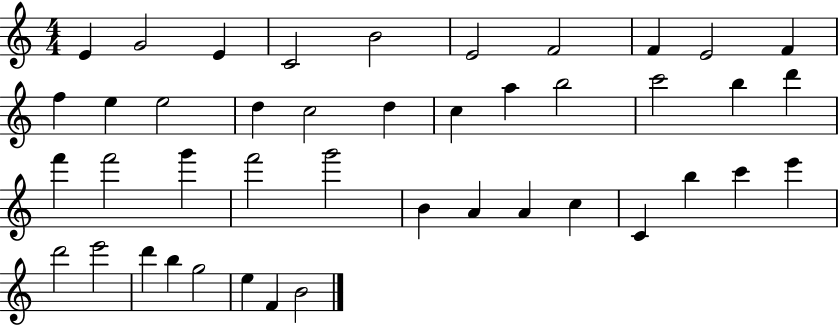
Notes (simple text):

E4/q G4/h E4/q C4/h B4/h E4/h F4/h F4/q E4/h F4/q F5/q E5/q E5/h D5/q C5/h D5/q C5/q A5/q B5/h C6/h B5/q D6/q F6/q F6/h G6/q F6/h G6/h B4/q A4/q A4/q C5/q C4/q B5/q C6/q E6/q D6/h E6/h D6/q B5/q G5/h E5/q F4/q B4/h